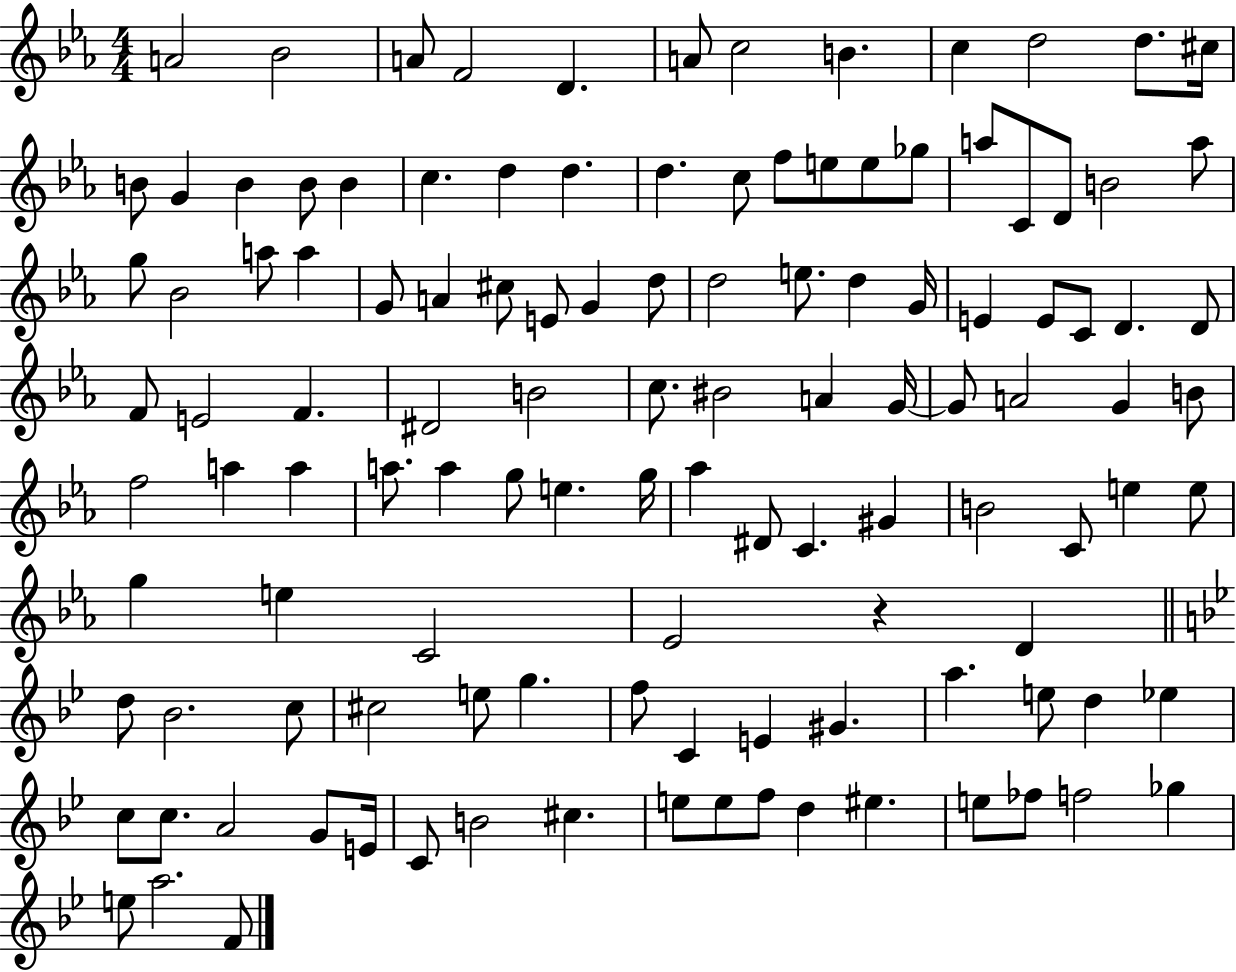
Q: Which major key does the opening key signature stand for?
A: Eb major